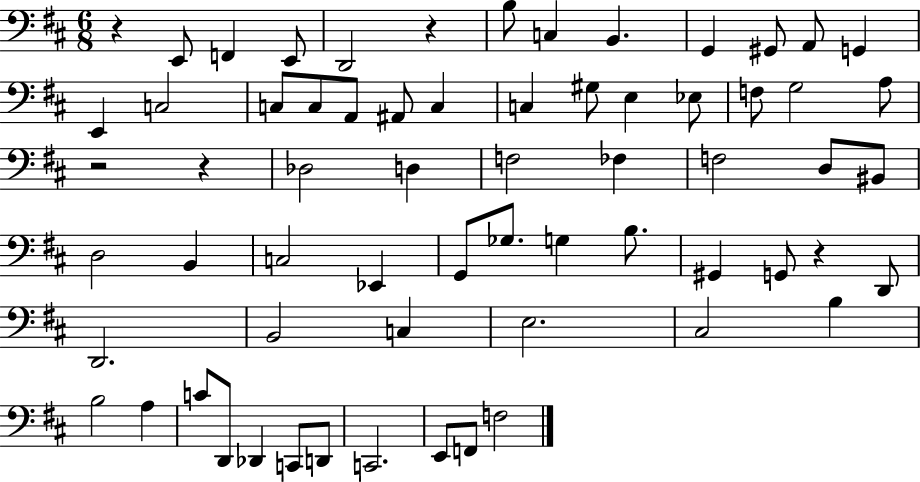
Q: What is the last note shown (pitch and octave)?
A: F3